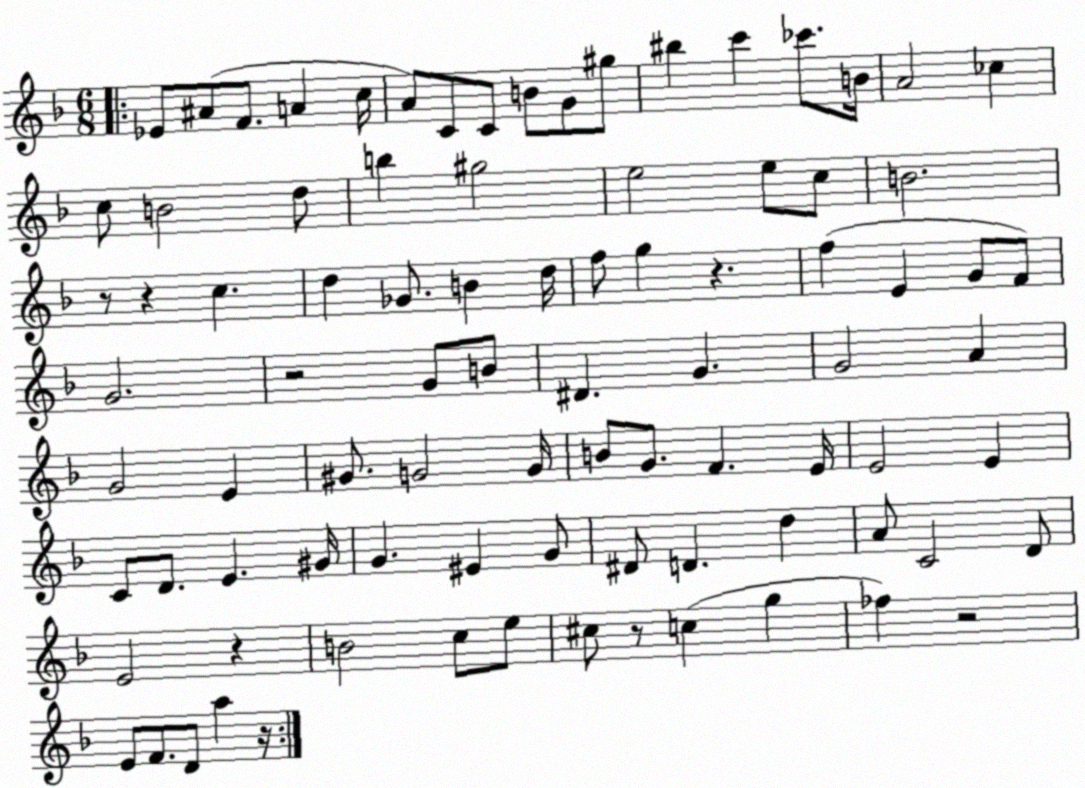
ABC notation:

X:1
T:
M:6/8
L:1/8
K:F
|: _E (^A F3/2 =A2 c/2 | A) C C =B G ^g | ^b2 c'2 _c'3/2 =B/2 | A4 _c2 |
c =B4 d | =b2 ^g4 | e4 e c | =B6 |
z z2 c3 | d2 _G3/2 =B2 d/2 | f g2 z3 | (f2 E2 G F) |
G6 | z4 G =B | ^D3 G3 | G4 A2 |
G4 E2 | ^G3/2 =G4 =G/2 | =B G3/2 F3 E/2 | E4 E2 |
C D3/2 E3 ^G/2 | G3 ^E2 G | ^D =D3 =d2 | A C4 D |
E4 z2 | =B4 c e | ^c z (=c2 g2 | _f2) z4 |
E F3/2 D a2 z/2 :|